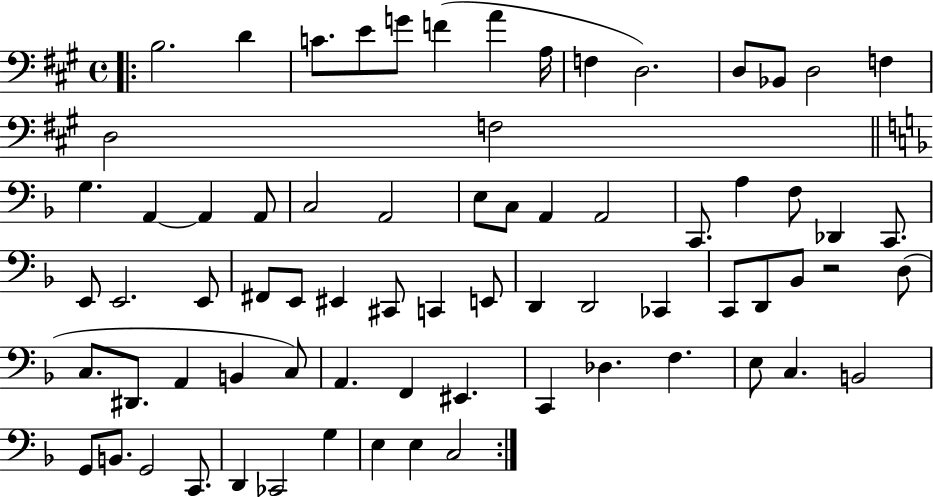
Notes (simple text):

B3/h. D4/q C4/e. E4/e G4/e F4/q A4/q A3/s F3/q D3/h. D3/e Bb2/e D3/h F3/q D3/h F3/h G3/q. A2/q A2/q A2/e C3/h A2/h E3/e C3/e A2/q A2/h C2/e. A3/q F3/e Db2/q C2/e. E2/e E2/h. E2/e F#2/e E2/e E#2/q C#2/e C2/q E2/e D2/q D2/h Cb2/q C2/e D2/e Bb2/e R/h D3/e C3/e. D#2/e. A2/q B2/q C3/e A2/q. F2/q E#2/q. C2/q Db3/q. F3/q. E3/e C3/q. B2/h G2/e B2/e. G2/h C2/e. D2/q Cb2/h G3/q E3/q E3/q C3/h